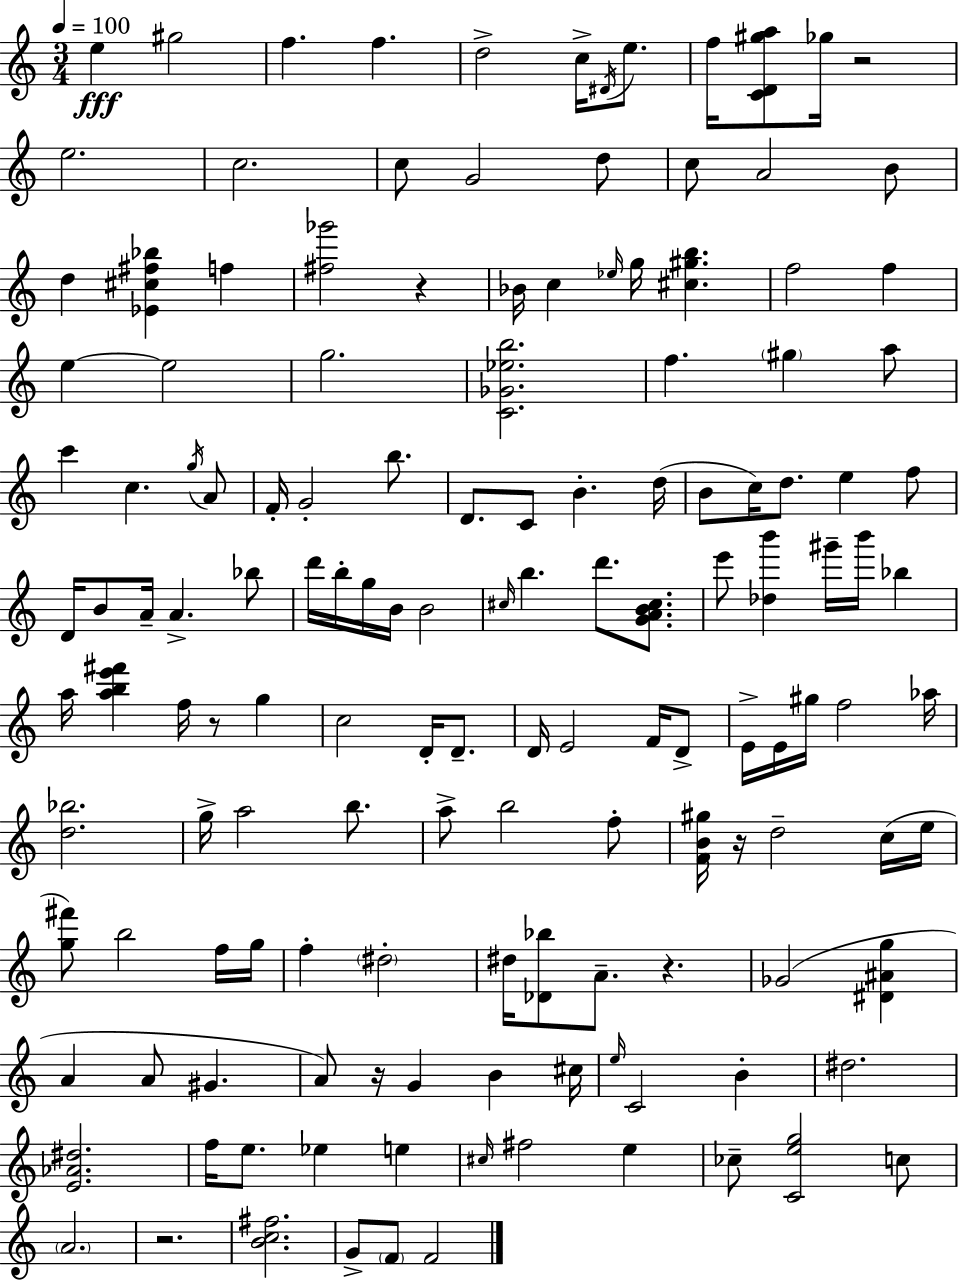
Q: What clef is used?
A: treble